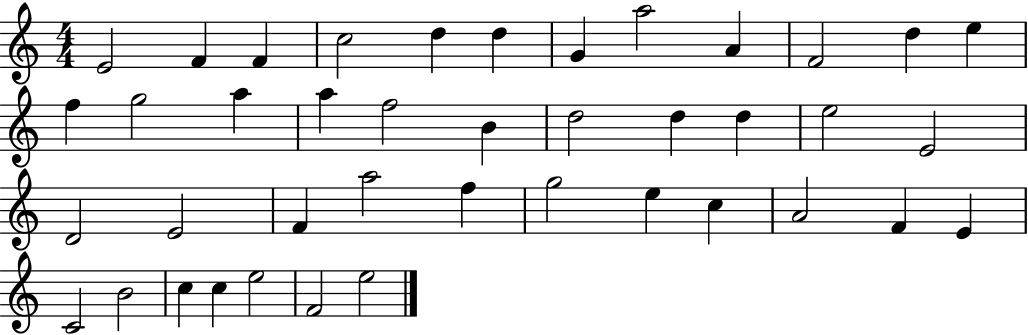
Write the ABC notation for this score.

X:1
T:
M:4/4
L:1/8
K:C
E4 F2 F2 | c4 d2 d2 | G2 a4 A2 | F4 d2 e2 |
f2 g4 a2 | a2 f4 B2 | d4 d2 d2 | e4 E4 |
D4 E4 | F2 a4 f2 | g4 e2 c2 | A4 F2 E2 |
C4 B4 | c2 c2 e4 | F4 e4 |]